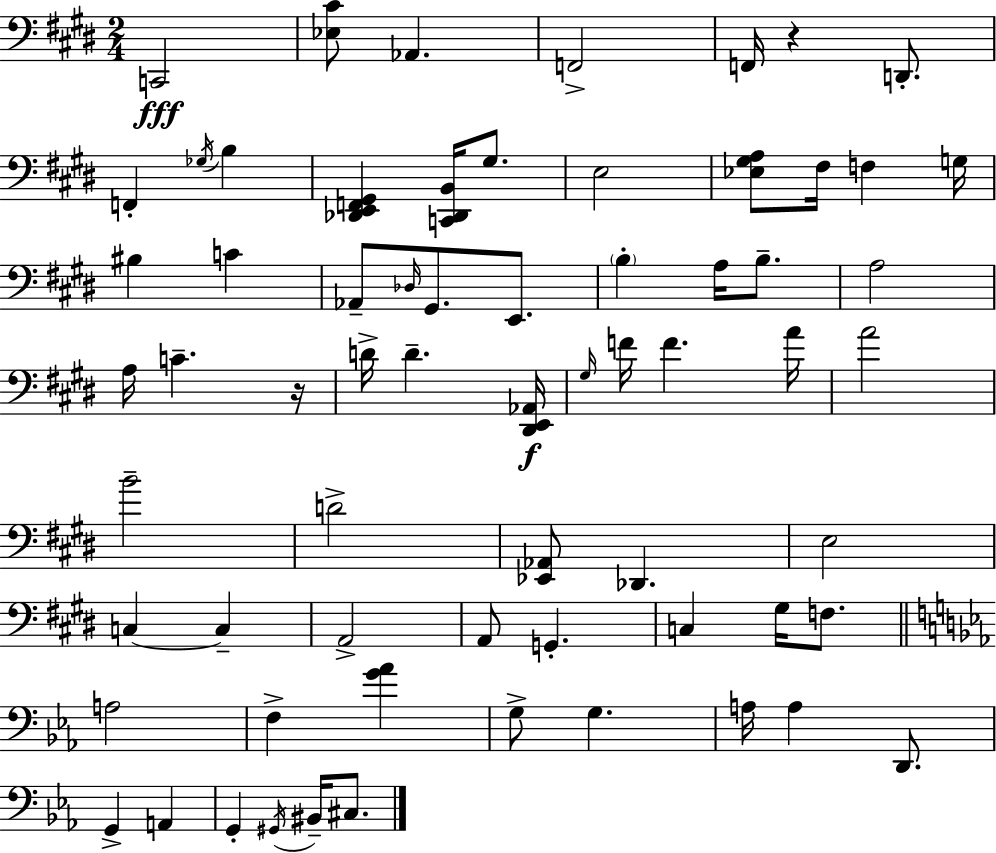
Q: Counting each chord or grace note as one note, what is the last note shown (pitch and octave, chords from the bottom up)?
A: C#3